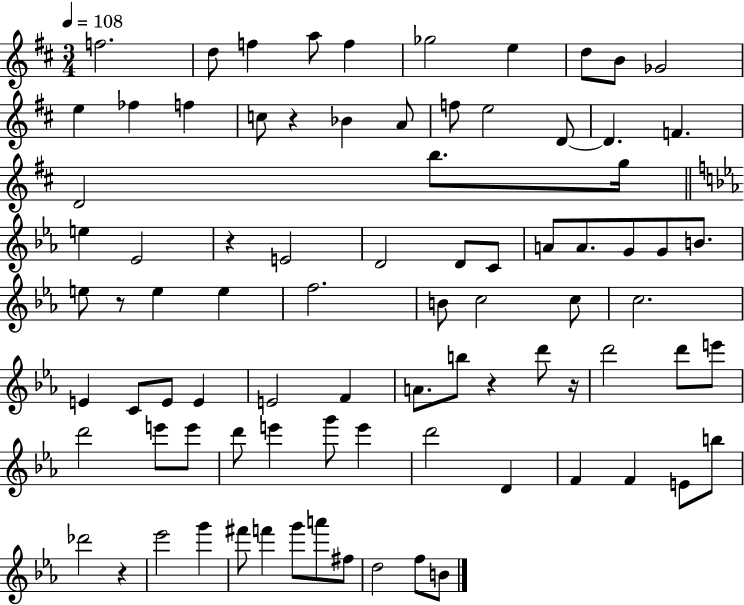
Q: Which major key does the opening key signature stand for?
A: D major